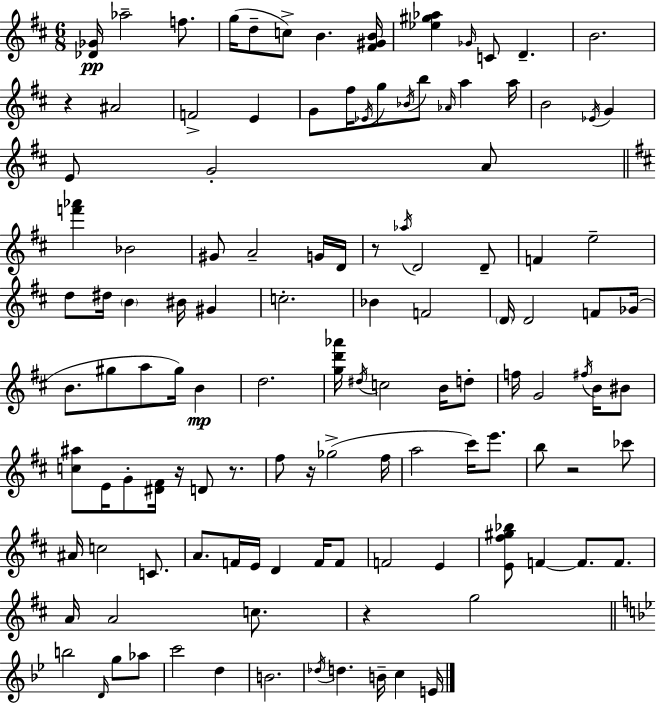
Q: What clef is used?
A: treble